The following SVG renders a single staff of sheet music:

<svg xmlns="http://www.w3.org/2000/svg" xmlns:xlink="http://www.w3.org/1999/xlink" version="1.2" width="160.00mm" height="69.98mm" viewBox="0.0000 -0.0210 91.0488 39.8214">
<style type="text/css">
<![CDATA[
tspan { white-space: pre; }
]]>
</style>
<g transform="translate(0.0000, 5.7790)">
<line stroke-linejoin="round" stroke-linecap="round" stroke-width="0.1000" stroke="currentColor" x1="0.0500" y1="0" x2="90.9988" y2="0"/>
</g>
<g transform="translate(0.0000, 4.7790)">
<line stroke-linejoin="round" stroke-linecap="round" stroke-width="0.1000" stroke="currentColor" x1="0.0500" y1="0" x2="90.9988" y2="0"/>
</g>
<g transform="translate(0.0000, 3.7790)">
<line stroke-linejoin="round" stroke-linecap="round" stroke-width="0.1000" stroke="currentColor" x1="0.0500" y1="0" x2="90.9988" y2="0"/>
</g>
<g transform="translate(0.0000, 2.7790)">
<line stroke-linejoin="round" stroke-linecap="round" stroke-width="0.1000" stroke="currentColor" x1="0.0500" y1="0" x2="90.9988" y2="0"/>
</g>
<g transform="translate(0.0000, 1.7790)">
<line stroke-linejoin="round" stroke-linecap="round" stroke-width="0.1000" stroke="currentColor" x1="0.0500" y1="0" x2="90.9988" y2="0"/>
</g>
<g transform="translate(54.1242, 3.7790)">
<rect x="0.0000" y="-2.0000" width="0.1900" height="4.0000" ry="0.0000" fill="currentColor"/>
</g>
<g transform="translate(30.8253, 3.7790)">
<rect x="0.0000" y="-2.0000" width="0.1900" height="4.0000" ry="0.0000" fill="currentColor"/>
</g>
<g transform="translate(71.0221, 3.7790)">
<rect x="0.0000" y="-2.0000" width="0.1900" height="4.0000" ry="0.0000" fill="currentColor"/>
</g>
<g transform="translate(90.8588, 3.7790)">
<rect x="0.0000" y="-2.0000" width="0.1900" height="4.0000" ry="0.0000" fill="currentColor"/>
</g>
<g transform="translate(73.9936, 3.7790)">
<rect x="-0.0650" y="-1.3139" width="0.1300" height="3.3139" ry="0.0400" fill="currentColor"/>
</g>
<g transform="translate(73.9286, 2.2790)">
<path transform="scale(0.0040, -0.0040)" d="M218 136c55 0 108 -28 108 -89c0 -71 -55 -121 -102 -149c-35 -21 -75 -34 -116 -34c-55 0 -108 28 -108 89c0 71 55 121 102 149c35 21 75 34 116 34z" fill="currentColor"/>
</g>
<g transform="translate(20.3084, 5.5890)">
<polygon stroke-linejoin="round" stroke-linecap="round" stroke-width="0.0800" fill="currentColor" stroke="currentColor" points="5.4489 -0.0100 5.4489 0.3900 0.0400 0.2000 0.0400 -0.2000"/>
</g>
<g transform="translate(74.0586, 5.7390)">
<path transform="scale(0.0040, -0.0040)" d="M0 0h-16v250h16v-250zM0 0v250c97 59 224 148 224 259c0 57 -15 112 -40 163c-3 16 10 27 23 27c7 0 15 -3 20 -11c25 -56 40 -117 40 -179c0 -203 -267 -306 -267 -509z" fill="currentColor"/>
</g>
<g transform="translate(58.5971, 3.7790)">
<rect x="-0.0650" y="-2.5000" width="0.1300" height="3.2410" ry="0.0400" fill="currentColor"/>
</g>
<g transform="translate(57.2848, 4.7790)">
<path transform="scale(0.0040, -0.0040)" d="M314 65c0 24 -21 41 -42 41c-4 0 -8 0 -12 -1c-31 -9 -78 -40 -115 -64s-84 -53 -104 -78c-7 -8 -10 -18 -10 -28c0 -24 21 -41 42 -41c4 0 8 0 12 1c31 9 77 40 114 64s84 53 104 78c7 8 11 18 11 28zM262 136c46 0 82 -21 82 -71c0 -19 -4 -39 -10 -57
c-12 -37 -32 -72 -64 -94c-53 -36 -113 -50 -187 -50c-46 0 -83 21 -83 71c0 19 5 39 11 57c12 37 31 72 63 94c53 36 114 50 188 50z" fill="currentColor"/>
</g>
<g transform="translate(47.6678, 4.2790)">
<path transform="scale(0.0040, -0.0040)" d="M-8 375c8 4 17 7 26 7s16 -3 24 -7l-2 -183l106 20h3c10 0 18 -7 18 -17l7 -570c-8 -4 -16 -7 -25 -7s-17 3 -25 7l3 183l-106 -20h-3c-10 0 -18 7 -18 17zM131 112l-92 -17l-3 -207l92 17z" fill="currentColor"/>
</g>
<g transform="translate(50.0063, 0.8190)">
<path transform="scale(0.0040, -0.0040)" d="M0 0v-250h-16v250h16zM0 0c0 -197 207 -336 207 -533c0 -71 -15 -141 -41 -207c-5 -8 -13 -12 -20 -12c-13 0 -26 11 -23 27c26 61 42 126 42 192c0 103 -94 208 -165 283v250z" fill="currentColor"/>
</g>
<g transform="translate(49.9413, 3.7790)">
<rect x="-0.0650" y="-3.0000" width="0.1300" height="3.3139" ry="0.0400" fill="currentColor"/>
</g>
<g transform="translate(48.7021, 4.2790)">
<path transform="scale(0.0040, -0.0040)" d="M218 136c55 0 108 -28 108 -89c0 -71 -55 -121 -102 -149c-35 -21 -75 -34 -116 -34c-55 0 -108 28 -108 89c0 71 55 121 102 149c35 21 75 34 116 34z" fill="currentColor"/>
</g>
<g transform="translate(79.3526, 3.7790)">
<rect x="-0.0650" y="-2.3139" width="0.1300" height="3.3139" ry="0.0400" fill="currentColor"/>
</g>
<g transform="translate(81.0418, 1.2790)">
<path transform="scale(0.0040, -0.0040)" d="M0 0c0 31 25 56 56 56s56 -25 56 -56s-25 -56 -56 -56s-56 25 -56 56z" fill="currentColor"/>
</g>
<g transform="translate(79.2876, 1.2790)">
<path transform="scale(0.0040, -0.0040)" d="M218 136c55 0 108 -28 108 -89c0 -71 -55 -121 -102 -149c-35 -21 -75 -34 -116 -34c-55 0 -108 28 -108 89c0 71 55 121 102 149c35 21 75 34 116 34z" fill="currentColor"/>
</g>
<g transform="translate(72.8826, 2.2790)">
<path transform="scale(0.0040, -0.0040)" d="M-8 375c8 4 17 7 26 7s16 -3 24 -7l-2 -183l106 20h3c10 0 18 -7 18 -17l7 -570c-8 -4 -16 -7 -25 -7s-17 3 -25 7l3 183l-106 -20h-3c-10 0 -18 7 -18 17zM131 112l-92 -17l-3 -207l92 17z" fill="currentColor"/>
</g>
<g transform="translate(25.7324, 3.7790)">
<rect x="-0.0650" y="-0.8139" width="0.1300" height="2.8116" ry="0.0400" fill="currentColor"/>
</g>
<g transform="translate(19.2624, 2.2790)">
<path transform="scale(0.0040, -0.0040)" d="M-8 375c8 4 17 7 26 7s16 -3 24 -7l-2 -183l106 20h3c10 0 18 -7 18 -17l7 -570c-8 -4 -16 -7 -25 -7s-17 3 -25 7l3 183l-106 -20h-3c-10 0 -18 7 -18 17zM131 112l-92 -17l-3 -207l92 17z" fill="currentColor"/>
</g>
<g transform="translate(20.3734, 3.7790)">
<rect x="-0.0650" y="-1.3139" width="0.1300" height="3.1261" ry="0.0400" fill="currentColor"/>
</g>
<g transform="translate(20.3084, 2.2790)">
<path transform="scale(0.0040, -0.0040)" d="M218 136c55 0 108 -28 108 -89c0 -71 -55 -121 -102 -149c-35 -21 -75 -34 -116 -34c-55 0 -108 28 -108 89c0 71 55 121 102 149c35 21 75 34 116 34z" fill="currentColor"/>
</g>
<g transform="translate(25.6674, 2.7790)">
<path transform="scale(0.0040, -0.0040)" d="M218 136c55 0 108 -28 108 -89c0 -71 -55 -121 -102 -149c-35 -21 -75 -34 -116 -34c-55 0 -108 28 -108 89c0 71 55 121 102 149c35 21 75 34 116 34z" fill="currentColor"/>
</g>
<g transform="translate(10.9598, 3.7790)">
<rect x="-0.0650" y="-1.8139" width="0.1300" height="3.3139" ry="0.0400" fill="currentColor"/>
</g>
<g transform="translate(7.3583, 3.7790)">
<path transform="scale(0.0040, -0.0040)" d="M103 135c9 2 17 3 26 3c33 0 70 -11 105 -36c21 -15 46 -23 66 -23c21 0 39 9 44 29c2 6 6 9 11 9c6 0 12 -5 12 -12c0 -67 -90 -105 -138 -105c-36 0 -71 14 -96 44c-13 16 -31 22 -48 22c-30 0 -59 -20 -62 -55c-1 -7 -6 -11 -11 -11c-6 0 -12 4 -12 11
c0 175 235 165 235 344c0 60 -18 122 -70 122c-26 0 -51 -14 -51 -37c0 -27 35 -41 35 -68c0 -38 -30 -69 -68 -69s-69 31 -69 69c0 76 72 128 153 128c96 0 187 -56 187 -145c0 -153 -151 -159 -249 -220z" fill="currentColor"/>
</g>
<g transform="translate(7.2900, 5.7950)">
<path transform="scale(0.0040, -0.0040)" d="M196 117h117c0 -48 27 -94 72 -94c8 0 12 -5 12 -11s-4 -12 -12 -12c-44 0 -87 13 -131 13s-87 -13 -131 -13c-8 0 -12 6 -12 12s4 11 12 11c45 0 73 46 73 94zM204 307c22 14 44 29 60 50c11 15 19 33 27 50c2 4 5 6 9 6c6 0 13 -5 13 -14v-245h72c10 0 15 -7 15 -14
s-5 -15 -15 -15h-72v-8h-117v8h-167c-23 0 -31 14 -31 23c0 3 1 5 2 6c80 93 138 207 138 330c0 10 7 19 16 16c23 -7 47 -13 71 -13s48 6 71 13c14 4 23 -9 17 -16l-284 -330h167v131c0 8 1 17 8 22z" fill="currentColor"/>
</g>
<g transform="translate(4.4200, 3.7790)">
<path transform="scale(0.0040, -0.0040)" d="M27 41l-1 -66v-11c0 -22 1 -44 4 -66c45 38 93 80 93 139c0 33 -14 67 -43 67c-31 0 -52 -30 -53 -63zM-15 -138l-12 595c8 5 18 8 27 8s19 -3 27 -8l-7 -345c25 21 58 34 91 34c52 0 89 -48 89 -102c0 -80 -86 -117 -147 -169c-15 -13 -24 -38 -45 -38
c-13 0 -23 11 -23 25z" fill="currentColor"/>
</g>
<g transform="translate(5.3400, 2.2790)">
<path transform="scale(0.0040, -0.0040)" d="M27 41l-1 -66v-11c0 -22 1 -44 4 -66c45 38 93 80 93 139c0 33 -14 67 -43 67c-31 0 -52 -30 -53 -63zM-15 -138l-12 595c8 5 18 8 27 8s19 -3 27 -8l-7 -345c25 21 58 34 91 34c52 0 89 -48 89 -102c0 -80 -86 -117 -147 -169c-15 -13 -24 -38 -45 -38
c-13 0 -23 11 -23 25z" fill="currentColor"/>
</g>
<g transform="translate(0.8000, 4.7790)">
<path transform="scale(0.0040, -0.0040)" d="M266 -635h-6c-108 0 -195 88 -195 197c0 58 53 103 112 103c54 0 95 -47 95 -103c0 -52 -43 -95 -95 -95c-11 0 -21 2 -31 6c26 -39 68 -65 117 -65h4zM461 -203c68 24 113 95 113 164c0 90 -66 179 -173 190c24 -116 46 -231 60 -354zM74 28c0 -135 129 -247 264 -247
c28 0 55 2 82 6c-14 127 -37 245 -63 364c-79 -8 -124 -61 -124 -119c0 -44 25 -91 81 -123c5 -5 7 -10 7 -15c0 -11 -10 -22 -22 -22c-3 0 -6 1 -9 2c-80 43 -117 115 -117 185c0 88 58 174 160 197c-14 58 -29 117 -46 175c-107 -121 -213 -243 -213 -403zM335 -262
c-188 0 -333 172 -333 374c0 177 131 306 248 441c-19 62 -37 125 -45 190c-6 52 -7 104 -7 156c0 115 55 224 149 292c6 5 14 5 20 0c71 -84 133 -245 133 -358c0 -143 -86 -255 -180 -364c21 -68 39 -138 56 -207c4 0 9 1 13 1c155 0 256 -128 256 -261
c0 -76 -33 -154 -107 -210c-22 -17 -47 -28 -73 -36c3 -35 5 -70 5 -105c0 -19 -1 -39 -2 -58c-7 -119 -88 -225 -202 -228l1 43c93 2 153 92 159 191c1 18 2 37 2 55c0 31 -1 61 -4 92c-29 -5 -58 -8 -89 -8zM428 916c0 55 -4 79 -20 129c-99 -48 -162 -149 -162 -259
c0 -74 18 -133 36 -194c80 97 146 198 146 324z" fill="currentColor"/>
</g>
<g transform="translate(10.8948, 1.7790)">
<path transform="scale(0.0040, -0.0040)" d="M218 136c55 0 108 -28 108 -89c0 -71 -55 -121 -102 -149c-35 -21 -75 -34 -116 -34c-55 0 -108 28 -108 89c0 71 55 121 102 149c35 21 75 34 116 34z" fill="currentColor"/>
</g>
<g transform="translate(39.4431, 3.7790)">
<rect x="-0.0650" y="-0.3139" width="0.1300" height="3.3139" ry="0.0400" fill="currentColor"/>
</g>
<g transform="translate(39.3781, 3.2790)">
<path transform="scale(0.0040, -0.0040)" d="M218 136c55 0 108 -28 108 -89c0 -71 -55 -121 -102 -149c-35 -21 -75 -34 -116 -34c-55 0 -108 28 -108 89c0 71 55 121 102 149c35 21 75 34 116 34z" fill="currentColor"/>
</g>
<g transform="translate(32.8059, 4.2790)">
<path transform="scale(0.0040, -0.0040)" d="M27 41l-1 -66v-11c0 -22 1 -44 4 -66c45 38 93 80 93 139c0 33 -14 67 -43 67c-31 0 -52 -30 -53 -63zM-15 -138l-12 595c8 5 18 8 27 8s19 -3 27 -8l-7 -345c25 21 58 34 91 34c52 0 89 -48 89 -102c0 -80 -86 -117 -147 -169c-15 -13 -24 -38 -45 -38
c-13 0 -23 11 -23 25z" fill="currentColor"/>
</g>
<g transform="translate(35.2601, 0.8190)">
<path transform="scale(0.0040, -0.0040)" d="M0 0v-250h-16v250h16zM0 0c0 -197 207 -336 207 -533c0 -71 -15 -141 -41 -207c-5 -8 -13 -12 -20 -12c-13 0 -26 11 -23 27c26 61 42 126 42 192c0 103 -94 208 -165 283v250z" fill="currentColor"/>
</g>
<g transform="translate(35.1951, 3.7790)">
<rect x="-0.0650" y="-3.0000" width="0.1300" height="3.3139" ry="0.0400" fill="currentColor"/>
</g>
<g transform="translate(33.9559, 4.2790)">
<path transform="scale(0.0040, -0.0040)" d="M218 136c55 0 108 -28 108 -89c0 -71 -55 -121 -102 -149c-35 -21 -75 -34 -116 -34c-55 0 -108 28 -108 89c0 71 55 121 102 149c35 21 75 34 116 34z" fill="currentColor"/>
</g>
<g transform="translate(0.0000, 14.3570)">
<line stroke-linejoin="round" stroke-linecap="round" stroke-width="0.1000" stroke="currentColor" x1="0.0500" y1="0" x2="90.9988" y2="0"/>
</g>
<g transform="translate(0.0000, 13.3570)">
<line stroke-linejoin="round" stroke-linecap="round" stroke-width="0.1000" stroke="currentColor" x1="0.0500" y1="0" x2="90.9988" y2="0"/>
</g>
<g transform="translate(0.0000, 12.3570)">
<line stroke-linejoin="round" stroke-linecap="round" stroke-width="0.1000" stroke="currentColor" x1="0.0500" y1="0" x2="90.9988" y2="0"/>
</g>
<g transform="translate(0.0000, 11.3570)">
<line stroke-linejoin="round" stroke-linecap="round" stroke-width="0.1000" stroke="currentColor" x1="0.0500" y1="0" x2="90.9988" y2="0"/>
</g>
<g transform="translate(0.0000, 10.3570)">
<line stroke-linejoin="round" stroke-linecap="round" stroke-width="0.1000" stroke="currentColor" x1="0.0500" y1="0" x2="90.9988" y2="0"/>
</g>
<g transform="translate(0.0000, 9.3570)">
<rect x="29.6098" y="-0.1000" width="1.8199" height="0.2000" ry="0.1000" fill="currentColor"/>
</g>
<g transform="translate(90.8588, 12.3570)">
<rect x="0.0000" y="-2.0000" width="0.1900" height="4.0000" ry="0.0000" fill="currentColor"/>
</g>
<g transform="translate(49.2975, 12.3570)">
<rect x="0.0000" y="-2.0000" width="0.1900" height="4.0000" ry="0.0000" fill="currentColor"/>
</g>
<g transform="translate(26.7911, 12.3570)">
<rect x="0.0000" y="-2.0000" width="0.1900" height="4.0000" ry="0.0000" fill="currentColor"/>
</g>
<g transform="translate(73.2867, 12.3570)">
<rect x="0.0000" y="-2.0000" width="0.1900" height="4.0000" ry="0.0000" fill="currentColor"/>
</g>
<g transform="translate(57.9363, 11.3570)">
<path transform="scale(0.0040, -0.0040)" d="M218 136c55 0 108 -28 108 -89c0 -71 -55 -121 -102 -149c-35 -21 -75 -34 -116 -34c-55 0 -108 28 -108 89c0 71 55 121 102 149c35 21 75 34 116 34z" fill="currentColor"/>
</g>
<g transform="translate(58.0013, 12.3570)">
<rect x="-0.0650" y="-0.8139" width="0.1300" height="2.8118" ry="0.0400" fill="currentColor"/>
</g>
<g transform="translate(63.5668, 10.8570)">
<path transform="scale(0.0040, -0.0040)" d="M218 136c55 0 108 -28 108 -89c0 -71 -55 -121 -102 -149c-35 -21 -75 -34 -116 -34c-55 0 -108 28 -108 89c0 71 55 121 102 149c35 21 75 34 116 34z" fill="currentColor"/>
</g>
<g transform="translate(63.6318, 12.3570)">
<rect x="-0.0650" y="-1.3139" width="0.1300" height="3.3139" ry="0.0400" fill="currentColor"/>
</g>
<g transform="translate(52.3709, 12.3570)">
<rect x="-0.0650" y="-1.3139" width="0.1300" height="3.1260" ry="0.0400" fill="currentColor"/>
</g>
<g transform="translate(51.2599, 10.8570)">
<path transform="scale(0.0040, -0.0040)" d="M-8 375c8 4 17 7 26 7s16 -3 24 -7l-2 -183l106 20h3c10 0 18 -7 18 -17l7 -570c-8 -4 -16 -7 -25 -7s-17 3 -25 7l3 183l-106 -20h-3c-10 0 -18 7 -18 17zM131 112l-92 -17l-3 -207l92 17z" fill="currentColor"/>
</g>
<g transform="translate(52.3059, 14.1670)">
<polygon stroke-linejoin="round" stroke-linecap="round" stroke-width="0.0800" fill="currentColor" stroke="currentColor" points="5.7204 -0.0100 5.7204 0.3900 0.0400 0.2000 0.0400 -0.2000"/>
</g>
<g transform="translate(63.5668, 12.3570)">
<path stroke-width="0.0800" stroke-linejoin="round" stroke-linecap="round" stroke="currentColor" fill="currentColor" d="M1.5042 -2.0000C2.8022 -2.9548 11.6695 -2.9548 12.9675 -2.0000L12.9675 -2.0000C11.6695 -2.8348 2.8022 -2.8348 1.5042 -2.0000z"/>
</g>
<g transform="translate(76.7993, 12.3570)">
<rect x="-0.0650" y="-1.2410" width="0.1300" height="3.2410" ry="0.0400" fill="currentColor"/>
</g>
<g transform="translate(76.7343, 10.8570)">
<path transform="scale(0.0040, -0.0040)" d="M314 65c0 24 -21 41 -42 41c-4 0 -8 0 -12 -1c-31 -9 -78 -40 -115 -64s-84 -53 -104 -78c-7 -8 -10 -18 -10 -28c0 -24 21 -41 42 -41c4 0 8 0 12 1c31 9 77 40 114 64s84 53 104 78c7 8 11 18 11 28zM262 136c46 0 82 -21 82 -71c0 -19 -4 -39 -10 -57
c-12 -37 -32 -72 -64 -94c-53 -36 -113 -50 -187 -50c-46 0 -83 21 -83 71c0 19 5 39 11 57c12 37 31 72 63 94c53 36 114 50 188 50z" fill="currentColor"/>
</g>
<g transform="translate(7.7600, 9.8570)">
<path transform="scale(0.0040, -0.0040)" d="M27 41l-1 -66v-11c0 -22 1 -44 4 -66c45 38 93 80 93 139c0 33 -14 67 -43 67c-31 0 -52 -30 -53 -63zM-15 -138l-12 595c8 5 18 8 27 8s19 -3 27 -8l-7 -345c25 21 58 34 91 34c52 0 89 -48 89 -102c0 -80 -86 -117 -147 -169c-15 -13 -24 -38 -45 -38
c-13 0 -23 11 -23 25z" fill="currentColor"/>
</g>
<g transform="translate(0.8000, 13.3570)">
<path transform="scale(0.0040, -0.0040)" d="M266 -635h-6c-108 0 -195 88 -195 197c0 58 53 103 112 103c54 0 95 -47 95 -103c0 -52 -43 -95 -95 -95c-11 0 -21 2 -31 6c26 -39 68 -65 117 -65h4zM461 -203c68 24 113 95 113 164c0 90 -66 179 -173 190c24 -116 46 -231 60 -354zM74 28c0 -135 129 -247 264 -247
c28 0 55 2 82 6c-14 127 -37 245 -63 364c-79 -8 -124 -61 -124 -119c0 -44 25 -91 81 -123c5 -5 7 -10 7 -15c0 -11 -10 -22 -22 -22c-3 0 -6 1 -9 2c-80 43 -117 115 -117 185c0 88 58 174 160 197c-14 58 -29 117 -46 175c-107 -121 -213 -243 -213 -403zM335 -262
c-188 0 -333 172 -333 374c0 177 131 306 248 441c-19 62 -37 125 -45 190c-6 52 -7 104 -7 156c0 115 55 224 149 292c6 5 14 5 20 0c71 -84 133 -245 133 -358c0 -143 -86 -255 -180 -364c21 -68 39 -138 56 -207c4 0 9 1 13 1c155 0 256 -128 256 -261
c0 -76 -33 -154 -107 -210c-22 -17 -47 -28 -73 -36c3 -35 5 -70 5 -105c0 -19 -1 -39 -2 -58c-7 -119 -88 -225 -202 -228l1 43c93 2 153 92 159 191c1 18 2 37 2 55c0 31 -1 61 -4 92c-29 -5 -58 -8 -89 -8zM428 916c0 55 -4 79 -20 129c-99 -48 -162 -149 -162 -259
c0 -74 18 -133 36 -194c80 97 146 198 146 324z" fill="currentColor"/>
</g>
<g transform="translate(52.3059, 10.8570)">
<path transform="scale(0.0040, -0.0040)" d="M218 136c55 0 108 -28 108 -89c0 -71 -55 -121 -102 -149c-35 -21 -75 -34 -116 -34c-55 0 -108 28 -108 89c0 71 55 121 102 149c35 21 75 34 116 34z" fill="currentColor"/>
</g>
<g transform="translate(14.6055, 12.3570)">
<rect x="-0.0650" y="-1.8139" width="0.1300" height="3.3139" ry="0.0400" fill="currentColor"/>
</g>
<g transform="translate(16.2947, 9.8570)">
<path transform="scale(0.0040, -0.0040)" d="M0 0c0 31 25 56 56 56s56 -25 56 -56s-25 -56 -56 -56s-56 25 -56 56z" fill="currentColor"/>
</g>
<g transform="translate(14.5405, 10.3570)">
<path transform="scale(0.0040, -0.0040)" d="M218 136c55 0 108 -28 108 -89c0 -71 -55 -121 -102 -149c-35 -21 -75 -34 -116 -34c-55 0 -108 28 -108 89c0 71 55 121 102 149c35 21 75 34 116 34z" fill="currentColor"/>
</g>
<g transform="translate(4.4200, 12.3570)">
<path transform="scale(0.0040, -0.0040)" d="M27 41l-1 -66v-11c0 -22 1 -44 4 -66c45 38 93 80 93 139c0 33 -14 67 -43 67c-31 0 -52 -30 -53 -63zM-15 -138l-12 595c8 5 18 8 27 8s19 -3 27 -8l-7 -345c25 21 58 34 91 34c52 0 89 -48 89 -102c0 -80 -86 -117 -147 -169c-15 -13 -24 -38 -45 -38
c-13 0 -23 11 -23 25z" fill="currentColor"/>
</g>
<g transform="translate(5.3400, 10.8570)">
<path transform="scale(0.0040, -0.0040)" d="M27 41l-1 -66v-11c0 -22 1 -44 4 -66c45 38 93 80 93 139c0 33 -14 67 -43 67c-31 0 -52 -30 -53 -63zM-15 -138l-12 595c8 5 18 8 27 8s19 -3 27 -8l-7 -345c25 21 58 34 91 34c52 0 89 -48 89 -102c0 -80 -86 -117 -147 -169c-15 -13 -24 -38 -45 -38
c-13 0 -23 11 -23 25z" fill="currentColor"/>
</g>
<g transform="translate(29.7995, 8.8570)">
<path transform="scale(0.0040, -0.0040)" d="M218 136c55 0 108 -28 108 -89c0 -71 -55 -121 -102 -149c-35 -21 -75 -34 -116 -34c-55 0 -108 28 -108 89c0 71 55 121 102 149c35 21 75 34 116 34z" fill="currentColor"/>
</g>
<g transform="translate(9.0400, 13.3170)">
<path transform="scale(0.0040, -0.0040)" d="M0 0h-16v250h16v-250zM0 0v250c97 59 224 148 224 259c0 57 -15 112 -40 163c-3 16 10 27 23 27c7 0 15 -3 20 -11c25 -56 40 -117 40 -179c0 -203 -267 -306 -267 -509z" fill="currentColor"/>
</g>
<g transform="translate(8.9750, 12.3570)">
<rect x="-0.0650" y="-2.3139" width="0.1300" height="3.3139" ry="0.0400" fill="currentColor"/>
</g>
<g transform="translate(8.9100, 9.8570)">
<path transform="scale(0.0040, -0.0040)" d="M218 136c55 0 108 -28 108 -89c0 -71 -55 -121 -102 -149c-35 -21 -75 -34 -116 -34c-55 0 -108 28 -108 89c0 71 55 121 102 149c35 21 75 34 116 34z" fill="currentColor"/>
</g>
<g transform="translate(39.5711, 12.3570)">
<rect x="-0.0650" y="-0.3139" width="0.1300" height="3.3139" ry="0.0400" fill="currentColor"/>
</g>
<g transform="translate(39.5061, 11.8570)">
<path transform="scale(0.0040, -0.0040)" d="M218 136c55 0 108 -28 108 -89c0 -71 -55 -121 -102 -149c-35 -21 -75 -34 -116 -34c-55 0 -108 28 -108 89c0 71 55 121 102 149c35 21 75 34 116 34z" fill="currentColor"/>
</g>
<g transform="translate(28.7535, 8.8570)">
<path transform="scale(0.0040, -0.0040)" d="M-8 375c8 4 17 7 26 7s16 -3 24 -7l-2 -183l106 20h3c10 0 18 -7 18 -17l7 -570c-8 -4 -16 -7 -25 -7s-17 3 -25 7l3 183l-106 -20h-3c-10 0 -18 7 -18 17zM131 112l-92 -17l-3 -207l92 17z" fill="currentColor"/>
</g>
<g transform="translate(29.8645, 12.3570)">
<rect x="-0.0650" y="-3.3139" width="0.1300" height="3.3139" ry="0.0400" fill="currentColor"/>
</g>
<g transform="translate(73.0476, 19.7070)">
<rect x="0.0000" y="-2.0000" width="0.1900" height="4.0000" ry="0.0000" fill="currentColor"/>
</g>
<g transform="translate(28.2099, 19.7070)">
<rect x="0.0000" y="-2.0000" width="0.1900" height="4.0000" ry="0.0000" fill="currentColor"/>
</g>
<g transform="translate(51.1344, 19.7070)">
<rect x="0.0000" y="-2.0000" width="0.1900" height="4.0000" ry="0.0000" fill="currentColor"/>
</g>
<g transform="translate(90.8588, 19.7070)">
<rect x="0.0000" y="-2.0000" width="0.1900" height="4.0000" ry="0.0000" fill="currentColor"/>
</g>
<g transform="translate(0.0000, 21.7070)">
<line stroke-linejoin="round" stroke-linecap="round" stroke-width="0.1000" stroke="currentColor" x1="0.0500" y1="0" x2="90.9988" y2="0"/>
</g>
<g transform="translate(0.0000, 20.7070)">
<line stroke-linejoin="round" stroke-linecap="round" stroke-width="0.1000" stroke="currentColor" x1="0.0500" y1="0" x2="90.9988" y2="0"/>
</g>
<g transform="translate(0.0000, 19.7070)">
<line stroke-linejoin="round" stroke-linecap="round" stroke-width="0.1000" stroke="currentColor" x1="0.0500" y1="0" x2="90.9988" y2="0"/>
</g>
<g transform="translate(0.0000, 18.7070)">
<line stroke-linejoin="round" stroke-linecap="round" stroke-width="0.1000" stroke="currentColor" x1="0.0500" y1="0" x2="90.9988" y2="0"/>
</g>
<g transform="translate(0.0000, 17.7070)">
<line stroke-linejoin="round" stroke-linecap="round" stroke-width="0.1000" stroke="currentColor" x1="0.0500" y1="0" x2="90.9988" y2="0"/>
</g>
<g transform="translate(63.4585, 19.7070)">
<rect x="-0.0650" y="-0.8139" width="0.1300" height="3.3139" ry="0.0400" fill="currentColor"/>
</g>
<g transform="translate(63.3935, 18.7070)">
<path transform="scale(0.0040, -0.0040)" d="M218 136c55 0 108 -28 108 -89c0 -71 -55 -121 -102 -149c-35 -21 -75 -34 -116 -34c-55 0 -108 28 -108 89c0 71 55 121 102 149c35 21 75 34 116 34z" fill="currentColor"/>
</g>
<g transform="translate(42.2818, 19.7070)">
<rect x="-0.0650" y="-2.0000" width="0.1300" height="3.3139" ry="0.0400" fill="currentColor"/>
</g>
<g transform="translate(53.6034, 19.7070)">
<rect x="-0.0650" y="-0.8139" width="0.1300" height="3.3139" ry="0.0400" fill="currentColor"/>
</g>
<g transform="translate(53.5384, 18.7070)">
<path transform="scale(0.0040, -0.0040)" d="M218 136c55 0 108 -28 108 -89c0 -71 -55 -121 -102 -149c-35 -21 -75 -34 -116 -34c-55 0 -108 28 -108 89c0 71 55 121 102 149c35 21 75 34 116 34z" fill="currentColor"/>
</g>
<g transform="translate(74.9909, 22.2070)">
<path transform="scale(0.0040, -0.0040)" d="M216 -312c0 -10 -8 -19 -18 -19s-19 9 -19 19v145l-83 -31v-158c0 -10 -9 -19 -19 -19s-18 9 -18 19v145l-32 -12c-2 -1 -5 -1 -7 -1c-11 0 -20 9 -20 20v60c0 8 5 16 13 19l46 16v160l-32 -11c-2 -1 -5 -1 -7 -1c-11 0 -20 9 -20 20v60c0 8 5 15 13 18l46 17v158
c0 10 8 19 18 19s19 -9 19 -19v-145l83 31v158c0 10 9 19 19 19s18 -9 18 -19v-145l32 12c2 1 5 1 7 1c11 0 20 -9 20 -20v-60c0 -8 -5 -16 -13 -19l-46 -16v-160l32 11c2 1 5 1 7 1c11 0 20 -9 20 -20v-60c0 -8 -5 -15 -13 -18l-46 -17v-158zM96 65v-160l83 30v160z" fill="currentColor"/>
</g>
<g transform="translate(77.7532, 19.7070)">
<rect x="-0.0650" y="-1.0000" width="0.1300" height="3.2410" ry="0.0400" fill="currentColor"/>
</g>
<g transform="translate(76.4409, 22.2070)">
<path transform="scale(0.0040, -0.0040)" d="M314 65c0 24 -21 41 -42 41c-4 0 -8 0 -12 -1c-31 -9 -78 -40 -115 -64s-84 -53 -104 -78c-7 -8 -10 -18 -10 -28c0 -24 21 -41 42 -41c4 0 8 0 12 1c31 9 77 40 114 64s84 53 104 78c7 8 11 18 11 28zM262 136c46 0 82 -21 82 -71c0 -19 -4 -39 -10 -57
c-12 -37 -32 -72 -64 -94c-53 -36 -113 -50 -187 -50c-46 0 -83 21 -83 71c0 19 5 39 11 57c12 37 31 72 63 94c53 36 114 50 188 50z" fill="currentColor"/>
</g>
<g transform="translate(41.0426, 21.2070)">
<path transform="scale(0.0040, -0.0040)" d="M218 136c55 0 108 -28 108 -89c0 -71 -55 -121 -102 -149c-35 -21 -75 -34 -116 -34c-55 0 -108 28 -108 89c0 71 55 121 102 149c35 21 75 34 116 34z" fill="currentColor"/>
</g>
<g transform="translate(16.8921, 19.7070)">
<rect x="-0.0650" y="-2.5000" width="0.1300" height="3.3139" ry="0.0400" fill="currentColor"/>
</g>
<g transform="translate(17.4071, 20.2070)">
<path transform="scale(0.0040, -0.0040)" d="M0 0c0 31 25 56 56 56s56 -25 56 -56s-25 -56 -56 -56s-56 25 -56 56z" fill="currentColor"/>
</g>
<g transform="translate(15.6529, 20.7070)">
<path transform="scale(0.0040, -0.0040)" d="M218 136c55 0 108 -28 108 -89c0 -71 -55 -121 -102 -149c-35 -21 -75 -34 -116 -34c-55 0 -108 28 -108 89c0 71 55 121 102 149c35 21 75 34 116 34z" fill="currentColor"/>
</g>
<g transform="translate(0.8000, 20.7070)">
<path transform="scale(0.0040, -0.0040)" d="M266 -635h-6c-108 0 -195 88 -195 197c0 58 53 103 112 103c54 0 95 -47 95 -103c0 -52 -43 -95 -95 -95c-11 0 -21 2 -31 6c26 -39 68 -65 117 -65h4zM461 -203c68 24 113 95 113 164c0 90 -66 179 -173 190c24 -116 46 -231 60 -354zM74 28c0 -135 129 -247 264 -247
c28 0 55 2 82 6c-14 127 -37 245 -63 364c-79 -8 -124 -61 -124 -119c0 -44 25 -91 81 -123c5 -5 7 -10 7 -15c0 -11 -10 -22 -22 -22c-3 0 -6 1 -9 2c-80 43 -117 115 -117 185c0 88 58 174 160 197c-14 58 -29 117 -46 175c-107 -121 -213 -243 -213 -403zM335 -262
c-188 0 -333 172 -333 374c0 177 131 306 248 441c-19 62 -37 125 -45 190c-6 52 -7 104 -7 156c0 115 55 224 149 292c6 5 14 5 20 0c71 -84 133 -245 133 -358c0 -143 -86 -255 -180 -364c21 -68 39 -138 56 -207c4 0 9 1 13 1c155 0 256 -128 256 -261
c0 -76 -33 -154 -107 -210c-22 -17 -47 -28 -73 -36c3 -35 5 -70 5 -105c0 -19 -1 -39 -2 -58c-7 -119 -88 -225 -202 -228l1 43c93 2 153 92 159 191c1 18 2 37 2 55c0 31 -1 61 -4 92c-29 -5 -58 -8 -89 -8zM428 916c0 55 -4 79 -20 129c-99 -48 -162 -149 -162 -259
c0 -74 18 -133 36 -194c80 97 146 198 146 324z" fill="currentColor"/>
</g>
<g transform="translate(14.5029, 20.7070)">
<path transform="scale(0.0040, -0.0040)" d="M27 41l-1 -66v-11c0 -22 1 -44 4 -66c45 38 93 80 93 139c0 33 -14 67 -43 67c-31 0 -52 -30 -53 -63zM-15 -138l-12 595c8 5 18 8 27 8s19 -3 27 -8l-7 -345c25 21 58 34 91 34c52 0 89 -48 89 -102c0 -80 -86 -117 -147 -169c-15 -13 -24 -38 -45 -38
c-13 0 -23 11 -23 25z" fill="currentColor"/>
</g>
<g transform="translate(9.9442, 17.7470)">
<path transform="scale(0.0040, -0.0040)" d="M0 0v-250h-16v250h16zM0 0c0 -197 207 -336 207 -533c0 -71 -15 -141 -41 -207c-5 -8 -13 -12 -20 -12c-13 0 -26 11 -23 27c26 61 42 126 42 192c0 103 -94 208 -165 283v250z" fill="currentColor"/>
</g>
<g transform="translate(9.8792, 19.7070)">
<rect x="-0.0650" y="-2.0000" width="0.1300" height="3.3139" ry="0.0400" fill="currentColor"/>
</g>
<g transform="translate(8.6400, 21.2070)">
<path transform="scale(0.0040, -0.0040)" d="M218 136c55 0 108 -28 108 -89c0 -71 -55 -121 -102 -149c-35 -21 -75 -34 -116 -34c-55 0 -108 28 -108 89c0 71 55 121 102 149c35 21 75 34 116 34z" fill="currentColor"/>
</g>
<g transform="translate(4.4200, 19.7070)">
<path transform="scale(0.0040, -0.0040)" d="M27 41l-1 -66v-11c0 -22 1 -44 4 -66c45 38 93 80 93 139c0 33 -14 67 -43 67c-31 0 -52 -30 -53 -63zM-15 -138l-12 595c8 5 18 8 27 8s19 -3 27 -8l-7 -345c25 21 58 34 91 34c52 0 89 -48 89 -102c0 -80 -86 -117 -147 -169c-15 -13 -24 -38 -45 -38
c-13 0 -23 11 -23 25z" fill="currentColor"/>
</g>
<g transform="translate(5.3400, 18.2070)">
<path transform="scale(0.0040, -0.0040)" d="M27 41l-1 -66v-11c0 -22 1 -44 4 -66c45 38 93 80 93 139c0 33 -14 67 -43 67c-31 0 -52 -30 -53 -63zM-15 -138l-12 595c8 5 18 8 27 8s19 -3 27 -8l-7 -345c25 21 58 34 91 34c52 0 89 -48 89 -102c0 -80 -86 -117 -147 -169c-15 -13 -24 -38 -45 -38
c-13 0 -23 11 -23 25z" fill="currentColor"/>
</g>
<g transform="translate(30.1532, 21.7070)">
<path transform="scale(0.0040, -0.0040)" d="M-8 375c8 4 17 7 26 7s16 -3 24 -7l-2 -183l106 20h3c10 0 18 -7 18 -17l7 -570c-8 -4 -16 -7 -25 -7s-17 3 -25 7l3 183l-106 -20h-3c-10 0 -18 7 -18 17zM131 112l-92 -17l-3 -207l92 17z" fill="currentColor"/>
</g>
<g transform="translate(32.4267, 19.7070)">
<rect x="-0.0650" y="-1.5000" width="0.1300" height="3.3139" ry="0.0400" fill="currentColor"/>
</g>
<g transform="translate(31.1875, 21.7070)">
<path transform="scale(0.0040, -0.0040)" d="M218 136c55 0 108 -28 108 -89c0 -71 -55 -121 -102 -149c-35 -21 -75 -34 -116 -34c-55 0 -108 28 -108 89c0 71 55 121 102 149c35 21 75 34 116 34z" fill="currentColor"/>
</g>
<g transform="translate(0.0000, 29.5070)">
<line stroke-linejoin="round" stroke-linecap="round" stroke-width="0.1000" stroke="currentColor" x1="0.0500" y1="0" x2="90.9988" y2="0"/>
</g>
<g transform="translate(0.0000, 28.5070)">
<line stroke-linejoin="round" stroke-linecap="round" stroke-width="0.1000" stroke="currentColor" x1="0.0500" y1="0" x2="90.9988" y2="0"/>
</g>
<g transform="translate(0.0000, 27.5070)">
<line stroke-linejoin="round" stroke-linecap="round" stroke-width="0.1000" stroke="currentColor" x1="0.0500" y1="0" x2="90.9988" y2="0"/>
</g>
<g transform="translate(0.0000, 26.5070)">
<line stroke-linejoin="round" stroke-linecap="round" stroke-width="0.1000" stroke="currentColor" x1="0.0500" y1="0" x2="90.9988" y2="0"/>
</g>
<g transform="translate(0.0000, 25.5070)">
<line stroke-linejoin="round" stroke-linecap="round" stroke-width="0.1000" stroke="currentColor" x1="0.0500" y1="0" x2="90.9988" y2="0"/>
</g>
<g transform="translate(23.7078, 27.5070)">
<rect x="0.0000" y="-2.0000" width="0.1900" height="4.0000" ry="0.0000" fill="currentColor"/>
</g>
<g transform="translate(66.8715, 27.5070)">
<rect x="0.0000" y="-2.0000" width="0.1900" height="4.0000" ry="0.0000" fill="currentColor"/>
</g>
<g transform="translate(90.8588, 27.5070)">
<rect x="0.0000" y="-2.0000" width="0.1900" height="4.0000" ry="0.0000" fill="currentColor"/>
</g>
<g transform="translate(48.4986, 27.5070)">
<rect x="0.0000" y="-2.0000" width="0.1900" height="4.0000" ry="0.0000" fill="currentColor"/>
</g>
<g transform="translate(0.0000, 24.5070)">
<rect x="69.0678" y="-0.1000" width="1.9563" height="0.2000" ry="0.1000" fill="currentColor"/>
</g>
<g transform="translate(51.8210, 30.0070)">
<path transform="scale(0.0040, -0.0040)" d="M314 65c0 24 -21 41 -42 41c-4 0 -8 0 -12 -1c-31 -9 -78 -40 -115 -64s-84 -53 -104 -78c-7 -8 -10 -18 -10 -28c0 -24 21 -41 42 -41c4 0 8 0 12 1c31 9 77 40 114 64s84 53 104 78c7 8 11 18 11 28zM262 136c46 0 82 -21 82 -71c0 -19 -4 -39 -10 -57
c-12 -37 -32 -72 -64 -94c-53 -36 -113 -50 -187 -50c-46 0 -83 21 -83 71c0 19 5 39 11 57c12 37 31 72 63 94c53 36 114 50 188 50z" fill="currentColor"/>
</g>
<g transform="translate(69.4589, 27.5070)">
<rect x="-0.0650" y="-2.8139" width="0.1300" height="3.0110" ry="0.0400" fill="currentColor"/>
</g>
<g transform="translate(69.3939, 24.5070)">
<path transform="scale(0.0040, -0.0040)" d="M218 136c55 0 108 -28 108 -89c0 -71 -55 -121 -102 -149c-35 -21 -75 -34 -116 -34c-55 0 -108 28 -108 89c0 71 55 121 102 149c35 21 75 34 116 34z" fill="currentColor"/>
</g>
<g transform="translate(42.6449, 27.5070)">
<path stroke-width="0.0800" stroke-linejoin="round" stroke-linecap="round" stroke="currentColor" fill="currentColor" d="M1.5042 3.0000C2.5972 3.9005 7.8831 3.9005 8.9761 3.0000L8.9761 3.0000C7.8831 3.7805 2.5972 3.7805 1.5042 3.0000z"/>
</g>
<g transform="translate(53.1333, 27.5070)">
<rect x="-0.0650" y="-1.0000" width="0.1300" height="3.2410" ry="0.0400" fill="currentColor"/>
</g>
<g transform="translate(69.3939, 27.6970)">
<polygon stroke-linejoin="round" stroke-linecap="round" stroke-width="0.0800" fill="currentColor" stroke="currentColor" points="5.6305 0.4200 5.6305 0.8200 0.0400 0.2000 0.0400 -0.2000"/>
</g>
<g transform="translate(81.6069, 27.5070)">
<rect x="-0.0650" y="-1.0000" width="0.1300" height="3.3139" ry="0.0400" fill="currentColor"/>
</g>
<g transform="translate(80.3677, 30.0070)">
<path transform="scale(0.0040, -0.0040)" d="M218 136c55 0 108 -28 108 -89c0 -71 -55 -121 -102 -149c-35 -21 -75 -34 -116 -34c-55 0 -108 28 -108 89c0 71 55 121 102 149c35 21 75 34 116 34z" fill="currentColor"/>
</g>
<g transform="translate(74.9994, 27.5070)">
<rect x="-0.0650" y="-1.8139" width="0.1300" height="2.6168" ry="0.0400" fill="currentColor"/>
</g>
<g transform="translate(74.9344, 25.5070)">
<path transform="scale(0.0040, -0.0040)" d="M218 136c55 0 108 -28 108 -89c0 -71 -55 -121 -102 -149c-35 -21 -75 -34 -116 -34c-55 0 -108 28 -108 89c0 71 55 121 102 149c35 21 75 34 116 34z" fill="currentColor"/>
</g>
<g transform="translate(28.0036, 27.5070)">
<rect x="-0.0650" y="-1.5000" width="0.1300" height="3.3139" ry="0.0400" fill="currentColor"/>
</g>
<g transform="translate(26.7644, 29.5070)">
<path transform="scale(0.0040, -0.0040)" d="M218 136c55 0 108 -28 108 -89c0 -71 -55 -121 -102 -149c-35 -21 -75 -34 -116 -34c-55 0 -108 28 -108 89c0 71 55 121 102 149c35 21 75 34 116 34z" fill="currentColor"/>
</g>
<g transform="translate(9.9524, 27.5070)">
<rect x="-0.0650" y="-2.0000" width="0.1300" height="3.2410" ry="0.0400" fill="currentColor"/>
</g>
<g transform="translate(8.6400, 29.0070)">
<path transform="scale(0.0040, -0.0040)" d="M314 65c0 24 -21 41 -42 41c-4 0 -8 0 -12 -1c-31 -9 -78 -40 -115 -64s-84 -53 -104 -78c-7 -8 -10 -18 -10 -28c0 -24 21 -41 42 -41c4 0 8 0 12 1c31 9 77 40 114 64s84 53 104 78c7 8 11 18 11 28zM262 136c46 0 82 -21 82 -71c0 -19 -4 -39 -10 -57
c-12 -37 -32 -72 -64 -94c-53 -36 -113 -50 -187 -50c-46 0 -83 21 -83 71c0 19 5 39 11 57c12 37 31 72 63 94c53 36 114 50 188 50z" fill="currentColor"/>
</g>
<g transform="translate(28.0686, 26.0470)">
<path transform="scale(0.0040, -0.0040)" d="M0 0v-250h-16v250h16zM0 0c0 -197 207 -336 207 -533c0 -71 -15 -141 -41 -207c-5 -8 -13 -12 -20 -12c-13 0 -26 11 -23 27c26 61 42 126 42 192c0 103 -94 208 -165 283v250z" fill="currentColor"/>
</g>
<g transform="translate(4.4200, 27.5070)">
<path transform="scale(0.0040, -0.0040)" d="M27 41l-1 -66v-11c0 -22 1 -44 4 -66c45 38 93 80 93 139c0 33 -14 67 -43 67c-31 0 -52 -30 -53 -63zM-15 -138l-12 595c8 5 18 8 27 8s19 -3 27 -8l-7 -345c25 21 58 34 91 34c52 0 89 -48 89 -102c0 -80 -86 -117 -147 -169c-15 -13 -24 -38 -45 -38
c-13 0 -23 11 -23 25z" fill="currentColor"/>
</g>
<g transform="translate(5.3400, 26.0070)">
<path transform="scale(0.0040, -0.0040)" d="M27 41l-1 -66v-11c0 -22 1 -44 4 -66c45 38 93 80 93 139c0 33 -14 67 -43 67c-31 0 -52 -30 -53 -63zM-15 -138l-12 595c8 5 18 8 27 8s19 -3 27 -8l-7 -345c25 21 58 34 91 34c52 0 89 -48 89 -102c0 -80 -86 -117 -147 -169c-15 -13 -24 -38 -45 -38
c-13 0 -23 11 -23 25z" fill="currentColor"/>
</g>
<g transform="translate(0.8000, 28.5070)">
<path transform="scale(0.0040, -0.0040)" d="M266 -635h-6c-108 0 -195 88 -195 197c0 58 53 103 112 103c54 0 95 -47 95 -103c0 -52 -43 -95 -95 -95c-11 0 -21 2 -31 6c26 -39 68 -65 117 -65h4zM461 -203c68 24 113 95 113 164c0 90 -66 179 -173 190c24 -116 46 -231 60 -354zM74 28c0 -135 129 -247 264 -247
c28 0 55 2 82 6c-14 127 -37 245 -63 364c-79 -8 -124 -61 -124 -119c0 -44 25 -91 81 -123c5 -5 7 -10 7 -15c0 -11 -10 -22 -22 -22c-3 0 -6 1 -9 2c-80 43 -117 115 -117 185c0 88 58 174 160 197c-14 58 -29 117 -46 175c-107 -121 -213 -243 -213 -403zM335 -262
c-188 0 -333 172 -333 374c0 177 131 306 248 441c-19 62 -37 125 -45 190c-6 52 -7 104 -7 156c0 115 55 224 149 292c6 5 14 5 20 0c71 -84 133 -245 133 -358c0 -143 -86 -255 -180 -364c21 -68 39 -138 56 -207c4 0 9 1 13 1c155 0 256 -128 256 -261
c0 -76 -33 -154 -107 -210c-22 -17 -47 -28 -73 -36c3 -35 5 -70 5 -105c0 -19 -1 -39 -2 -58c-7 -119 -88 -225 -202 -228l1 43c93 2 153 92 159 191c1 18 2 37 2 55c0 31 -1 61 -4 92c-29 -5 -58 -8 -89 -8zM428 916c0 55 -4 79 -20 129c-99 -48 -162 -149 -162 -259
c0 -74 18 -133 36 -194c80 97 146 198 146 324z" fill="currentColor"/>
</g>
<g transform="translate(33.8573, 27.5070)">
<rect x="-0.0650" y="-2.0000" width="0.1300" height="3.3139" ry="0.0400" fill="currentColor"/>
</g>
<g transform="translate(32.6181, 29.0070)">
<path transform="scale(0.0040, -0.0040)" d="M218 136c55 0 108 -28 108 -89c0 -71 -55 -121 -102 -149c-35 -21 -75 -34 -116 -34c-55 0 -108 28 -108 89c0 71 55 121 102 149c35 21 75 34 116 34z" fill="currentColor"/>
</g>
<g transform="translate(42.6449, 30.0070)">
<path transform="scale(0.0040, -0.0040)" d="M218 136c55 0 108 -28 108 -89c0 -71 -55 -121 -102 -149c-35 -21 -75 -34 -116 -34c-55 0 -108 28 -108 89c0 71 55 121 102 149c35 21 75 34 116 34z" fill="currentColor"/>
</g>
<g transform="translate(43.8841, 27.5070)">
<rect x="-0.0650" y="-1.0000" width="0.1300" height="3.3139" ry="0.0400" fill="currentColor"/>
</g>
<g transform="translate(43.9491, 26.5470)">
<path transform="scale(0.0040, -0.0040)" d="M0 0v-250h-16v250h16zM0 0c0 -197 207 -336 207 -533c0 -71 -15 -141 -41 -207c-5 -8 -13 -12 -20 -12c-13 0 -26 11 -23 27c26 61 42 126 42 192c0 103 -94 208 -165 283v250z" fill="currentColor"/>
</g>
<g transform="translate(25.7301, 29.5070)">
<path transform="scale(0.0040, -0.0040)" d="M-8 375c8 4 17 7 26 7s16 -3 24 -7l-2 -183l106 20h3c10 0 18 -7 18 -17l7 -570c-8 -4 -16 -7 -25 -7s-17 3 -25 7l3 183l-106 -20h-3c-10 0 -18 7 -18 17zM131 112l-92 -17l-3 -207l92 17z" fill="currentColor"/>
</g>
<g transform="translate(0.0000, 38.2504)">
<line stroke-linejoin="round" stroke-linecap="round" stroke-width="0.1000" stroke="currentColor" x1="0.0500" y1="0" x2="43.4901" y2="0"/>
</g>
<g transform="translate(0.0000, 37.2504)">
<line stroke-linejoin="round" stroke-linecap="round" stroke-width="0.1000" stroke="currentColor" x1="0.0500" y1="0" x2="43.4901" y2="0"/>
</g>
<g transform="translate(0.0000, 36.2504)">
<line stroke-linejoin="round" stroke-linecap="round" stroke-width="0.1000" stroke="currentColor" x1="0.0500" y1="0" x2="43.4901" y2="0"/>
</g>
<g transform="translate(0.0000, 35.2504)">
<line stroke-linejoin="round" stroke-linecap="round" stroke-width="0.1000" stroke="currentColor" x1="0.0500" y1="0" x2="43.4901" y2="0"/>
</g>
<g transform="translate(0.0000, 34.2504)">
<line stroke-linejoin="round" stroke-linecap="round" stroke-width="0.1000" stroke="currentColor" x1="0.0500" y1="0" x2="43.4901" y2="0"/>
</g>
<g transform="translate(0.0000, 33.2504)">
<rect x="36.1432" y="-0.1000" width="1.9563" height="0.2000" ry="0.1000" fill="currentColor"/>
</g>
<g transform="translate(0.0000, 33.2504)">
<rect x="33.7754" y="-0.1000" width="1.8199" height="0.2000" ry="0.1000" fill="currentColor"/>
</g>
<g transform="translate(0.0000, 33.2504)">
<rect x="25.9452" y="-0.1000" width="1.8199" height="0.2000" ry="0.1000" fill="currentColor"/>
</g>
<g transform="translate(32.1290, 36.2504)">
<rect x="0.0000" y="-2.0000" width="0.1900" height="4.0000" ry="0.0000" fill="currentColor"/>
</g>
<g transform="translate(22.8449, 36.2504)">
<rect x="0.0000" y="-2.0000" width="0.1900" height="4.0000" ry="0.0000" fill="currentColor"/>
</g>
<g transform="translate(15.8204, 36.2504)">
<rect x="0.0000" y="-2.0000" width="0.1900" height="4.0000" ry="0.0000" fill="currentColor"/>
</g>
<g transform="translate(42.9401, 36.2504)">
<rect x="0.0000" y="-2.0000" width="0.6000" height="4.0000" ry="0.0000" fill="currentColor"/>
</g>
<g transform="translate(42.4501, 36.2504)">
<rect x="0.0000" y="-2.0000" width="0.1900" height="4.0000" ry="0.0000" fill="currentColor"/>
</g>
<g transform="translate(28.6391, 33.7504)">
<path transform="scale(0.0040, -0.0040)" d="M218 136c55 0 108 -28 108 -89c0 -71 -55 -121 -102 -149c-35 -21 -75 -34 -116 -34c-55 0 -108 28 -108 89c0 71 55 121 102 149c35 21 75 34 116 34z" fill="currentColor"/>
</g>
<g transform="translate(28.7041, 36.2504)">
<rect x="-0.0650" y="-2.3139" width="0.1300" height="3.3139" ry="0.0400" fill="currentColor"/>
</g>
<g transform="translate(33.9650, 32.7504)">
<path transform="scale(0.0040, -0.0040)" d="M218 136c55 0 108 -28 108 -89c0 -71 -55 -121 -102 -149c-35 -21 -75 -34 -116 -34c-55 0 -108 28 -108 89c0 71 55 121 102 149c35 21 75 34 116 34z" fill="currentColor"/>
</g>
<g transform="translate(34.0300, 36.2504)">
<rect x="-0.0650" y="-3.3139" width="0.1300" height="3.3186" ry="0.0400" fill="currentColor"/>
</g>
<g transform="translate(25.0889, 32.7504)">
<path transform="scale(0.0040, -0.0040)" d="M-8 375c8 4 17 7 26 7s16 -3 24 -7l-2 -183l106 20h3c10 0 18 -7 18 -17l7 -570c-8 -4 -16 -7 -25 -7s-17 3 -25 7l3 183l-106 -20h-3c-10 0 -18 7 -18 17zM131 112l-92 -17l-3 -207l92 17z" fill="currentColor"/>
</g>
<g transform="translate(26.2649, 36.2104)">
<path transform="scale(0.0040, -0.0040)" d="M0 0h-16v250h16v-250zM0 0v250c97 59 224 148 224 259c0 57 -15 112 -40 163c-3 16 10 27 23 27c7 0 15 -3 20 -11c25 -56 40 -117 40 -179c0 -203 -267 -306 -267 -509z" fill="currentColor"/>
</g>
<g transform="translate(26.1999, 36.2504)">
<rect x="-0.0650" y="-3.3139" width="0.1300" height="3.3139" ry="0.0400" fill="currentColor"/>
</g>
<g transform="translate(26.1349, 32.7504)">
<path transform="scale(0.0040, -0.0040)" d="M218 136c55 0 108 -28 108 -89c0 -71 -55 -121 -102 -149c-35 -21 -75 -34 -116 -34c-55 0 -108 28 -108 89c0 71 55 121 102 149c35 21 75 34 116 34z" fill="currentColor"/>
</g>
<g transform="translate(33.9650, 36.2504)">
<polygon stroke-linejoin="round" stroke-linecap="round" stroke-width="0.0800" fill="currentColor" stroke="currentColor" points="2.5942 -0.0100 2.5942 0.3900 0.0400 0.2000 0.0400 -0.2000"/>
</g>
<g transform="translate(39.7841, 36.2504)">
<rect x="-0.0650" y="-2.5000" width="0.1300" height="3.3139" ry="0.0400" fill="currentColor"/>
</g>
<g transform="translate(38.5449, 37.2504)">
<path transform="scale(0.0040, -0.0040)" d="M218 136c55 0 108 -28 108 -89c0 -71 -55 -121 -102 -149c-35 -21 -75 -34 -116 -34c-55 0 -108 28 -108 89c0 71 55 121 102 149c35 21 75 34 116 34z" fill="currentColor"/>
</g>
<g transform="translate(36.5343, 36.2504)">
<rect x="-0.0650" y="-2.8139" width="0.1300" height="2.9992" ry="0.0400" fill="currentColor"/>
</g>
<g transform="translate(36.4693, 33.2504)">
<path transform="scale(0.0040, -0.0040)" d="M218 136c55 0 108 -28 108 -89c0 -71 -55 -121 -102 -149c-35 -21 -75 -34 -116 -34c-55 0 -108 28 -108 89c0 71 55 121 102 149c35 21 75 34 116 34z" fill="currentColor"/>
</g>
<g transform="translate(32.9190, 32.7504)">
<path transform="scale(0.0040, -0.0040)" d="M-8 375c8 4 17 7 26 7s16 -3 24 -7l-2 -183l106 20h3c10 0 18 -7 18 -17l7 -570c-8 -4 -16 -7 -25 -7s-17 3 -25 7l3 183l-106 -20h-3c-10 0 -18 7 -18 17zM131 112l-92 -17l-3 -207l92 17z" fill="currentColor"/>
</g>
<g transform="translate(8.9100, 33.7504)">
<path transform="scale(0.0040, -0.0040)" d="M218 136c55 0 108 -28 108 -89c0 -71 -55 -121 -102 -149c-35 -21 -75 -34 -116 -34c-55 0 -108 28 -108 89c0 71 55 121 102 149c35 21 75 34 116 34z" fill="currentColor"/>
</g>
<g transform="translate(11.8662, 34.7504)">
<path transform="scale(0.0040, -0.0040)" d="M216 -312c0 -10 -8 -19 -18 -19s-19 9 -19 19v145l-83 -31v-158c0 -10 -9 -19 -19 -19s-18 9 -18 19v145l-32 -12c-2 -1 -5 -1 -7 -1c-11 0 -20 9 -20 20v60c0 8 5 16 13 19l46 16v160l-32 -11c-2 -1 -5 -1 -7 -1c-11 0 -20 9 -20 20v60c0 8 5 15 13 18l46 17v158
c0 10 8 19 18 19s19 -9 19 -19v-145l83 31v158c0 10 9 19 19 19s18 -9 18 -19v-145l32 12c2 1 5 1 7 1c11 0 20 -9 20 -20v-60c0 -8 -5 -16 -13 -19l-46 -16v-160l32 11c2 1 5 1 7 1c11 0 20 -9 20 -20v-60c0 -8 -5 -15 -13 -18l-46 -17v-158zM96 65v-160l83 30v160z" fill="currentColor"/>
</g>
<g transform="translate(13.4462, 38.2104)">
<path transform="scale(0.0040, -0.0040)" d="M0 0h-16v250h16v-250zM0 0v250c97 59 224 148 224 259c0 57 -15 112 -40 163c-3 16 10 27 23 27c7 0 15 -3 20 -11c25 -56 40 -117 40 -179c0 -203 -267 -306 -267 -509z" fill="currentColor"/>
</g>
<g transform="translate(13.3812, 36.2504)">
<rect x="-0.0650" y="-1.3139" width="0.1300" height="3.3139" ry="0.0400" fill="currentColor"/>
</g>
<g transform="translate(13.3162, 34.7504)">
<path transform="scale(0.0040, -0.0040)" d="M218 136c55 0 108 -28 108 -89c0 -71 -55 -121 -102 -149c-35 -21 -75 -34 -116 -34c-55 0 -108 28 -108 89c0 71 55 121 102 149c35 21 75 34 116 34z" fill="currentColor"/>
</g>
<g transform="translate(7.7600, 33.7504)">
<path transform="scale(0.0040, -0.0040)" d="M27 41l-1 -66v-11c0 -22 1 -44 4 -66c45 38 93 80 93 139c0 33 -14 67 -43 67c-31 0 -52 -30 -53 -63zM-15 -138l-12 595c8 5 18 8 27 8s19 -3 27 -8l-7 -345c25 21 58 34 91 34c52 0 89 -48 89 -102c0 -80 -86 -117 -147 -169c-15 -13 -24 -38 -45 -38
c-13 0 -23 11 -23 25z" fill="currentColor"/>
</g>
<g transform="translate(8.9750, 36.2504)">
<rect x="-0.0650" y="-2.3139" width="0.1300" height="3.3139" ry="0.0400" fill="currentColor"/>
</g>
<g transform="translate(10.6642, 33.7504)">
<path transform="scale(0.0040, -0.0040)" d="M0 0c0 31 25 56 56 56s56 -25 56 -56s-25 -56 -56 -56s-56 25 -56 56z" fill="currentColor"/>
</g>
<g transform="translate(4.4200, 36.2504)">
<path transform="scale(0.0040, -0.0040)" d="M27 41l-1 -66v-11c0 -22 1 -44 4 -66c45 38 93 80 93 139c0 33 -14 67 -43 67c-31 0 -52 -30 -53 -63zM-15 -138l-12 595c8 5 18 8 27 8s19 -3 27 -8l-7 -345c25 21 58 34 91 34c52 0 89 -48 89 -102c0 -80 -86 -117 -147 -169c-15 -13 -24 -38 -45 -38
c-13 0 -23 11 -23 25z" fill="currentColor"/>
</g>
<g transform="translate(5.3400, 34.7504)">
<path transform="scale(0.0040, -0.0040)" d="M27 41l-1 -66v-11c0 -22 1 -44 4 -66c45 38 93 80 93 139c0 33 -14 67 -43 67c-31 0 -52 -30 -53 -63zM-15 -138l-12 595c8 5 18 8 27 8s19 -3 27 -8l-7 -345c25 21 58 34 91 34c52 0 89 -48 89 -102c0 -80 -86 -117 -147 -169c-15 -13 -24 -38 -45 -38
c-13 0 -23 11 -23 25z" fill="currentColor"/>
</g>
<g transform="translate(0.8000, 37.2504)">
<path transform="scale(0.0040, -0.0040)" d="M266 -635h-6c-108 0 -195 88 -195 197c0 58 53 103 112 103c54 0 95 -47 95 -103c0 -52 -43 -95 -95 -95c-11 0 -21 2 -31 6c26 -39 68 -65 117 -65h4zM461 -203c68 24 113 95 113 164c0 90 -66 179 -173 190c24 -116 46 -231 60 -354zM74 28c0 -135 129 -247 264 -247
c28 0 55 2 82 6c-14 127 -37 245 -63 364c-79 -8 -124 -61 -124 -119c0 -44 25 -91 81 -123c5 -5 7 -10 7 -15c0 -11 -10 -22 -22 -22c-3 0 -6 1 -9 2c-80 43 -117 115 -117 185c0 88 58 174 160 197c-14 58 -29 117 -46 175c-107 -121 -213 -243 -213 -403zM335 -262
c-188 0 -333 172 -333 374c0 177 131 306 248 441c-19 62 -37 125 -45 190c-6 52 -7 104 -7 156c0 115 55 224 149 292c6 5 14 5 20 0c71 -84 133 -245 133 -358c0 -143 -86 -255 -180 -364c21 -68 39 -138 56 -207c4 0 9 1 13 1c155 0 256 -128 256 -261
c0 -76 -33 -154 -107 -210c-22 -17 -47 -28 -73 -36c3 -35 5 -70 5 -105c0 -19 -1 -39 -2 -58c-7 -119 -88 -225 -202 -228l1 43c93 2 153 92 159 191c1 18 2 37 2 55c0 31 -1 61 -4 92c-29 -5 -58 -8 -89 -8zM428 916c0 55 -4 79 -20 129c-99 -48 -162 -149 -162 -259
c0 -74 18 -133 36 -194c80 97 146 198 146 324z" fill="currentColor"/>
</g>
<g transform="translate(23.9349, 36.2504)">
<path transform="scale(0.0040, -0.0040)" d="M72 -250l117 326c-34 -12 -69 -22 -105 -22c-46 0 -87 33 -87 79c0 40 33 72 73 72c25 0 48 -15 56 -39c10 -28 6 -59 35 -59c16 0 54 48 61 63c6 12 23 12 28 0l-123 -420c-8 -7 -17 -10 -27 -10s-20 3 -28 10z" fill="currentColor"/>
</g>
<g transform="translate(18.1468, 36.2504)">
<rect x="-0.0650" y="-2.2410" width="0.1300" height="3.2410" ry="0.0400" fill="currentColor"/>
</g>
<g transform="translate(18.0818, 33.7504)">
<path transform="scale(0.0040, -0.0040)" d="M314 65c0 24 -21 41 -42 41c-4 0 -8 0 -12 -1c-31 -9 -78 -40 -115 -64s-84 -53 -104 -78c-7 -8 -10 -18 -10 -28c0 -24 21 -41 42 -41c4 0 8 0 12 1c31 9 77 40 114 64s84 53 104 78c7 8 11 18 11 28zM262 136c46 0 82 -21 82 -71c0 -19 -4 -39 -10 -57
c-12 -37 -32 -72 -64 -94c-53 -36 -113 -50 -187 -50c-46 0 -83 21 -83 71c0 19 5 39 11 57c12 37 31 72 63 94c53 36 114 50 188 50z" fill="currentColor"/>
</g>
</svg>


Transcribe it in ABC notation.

X:1
T:
M:2/4
L:1/8
K:Bb
f2 =e d | _A c2 =A | G4 | =e g3 |
_g f3 | =b2 c2 | =e d =e2- | =e4 |
F _G3 | =E2 F2 | d2 d2 | ^D4 |
F4 | =E F2 D- | D4 | a f D2 |
_g3 ^e | g4 | z =b g2 | =b a G2 |]